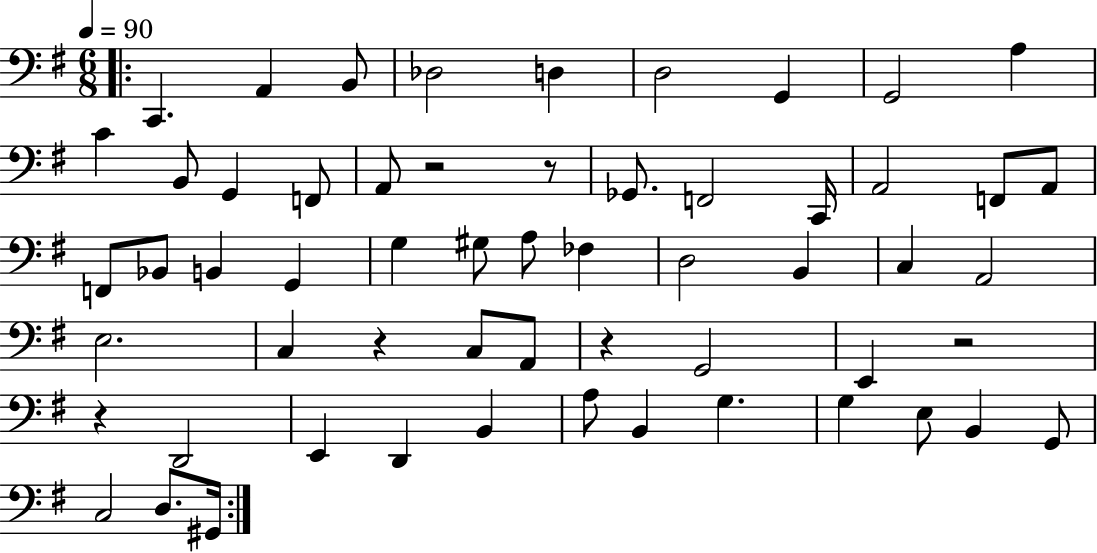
C2/q. A2/q B2/e Db3/h D3/q D3/h G2/q G2/h A3/q C4/q B2/e G2/q F2/e A2/e R/h R/e Gb2/e. F2/h C2/s A2/h F2/e A2/e F2/e Bb2/e B2/q G2/q G3/q G#3/e A3/e Fb3/q D3/h B2/q C3/q A2/h E3/h. C3/q R/q C3/e A2/e R/q G2/h E2/q R/h R/q D2/h E2/q D2/q B2/q A3/e B2/q G3/q. G3/q E3/e B2/q G2/e C3/h D3/e. G#2/s